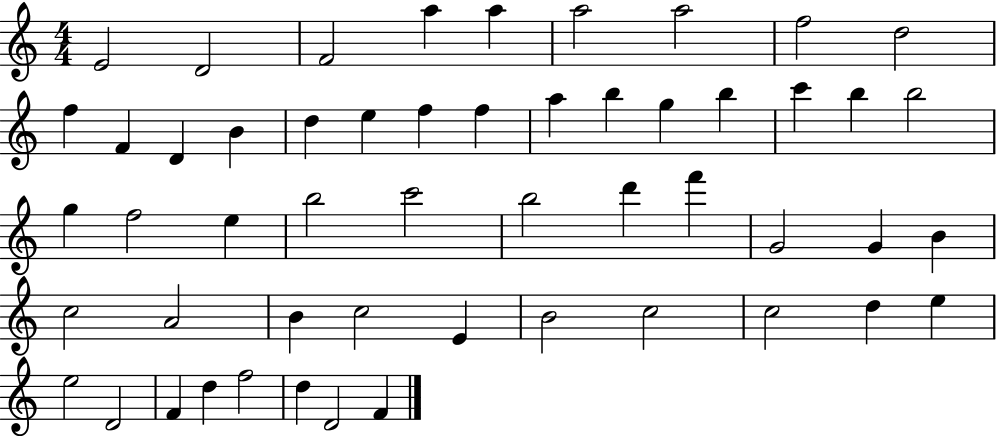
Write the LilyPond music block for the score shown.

{
  \clef treble
  \numericTimeSignature
  \time 4/4
  \key c \major
  e'2 d'2 | f'2 a''4 a''4 | a''2 a''2 | f''2 d''2 | \break f''4 f'4 d'4 b'4 | d''4 e''4 f''4 f''4 | a''4 b''4 g''4 b''4 | c'''4 b''4 b''2 | \break g''4 f''2 e''4 | b''2 c'''2 | b''2 d'''4 f'''4 | g'2 g'4 b'4 | \break c''2 a'2 | b'4 c''2 e'4 | b'2 c''2 | c''2 d''4 e''4 | \break e''2 d'2 | f'4 d''4 f''2 | d''4 d'2 f'4 | \bar "|."
}